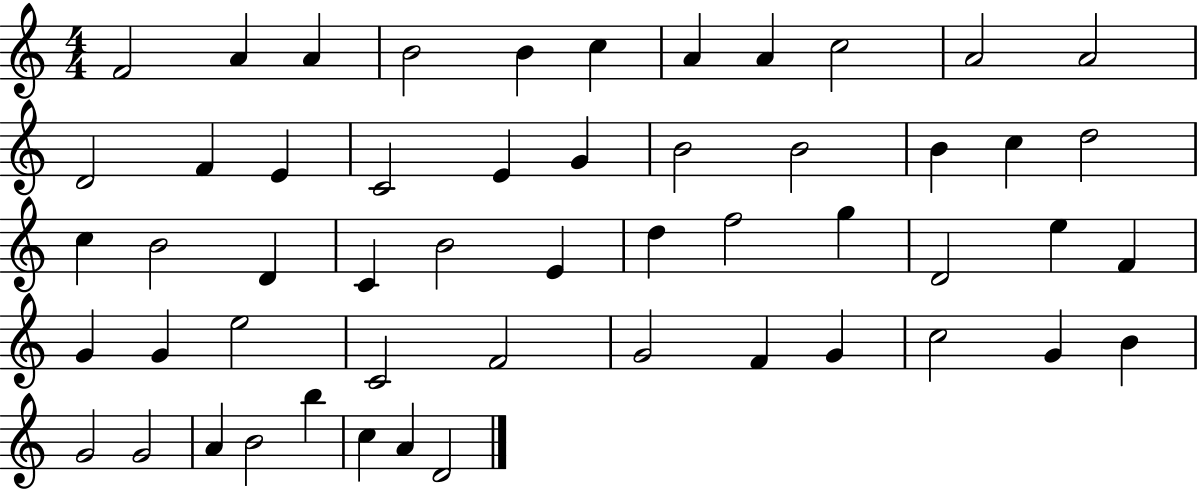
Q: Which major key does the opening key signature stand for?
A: C major